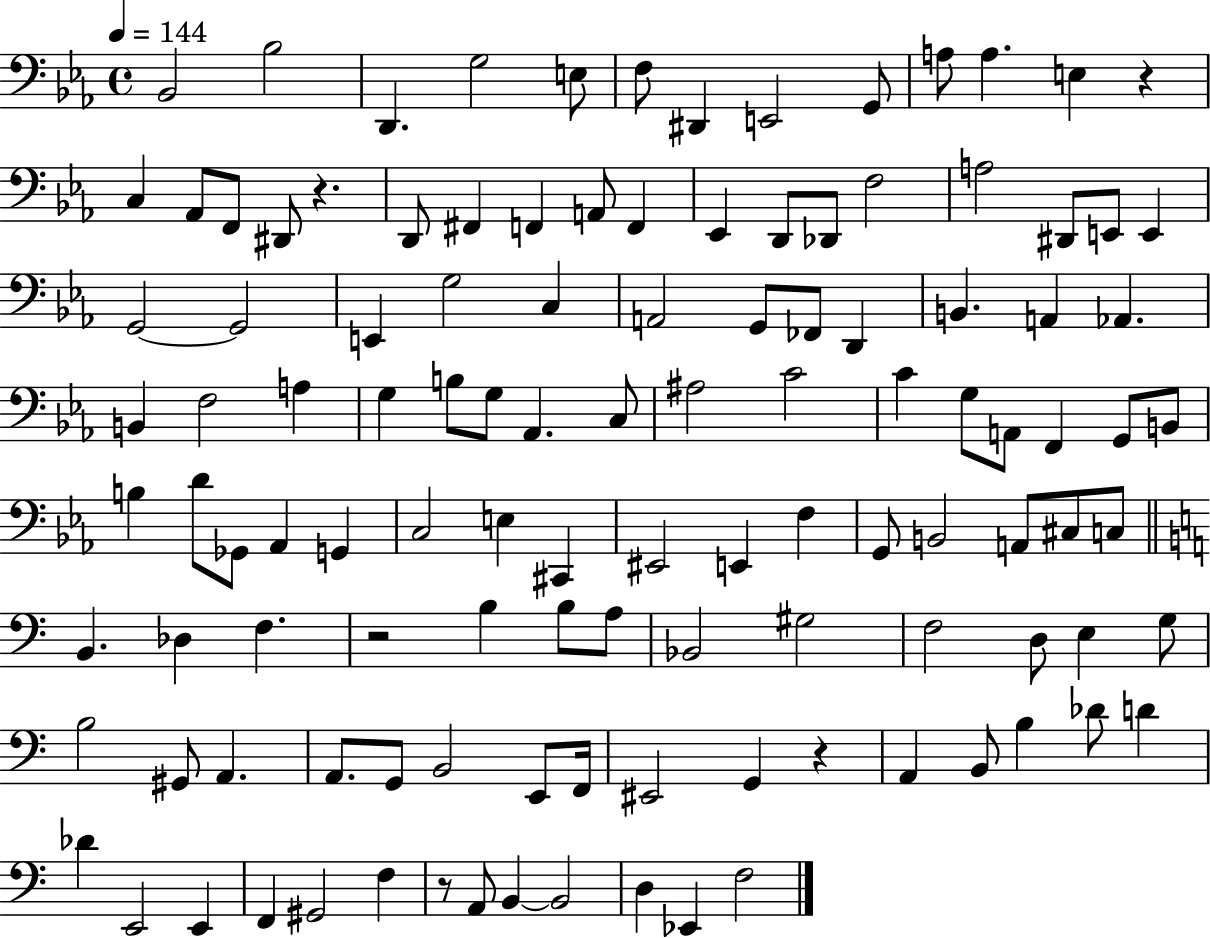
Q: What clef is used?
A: bass